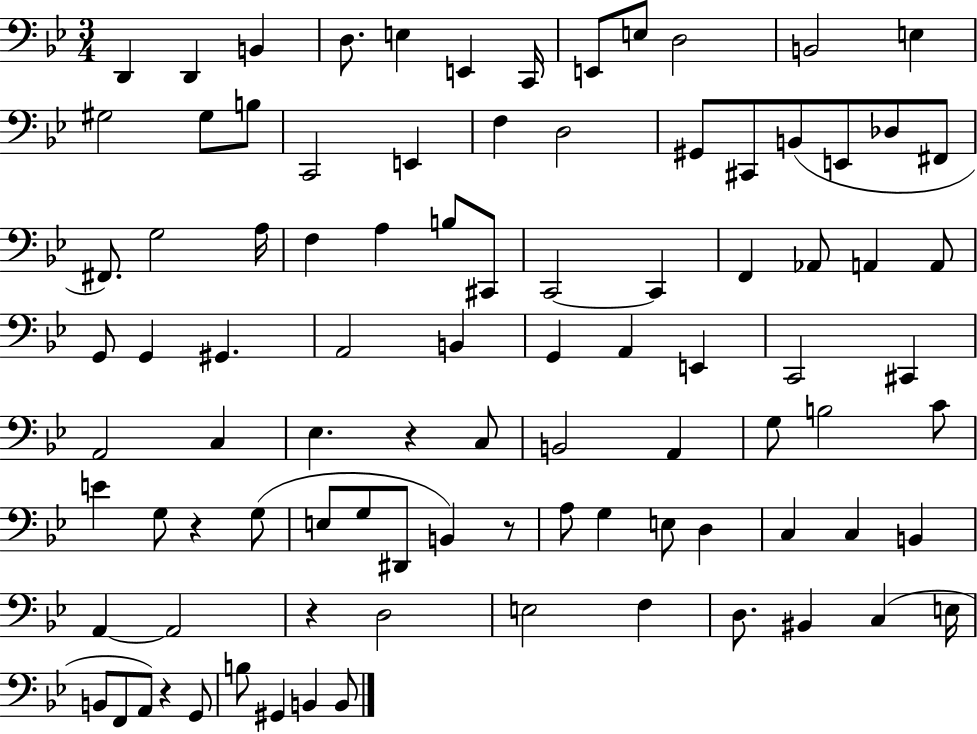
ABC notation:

X:1
T:
M:3/4
L:1/8
K:Bb clef=bass
D,,2 D,,2 =B,,2 | D,3/2 =E,2 =E,,2 C,,/2 | =E,, =E, D,4 | =B,,4 =E,2 |
^G,4 ^G, =B, | C,,4 =E,,2 | F,2 D,4 | ^G,, ^C,, (=B,, =E,, _D, ^F,, |
^F,,3/2) G,4 A,/2 | F,2 A,2 =B, ^C,, | C,,4- C,,2 | F,,2 _A,, =A,,2 =A,, |
G,, G,,2 ^G,,3 | A,,4 =B,,2 | G,,2 A,,2 =E,,2 | C,,4 ^C,,2 |
A,,4 C,2 | E,3 z2 C, | =B,,4 A,,2 | G, =B,4 C |
=E2 G, z2 (G, | =E, G, ^D,, =B,,2) z | A, G,2 =E, D,2 | C,2 C,2 =B,,2 |
A,,2- A,,4 | z2 D,4 | =E,4 F,2 | D,3/2 ^B,,2 (C,2 =E,/2 |
=B,, F,, A,,) z2 G,, | =B, ^G,,2 =B,,2 =B,, |]